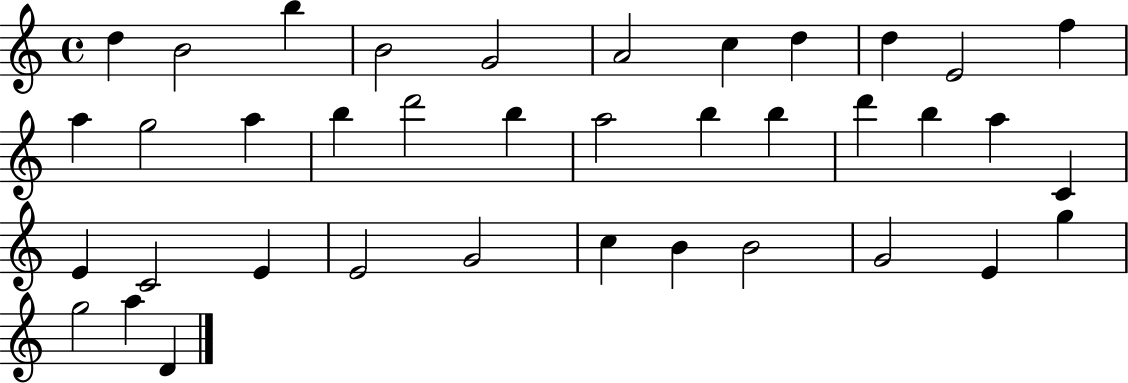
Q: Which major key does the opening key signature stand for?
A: C major